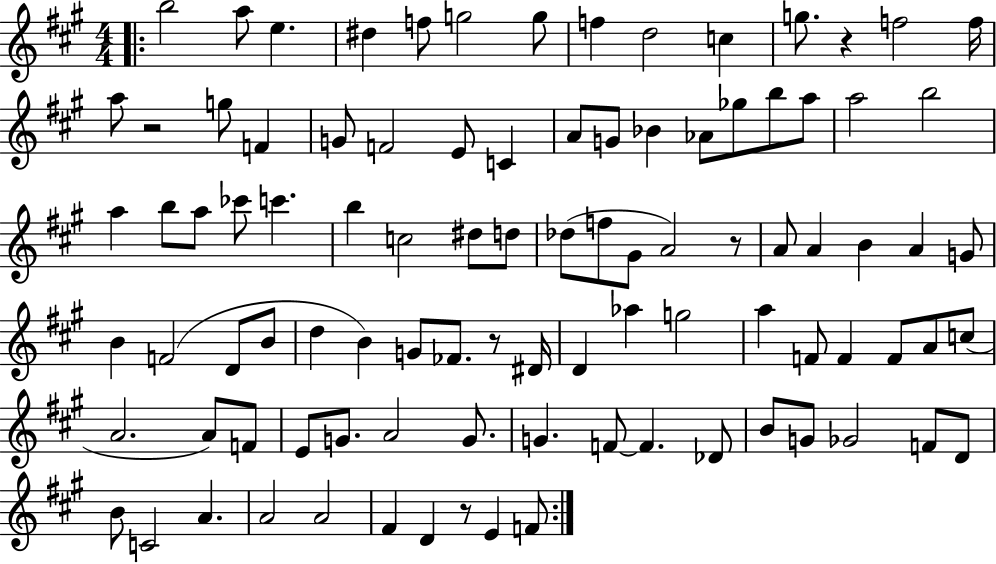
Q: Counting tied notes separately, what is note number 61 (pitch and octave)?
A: F4